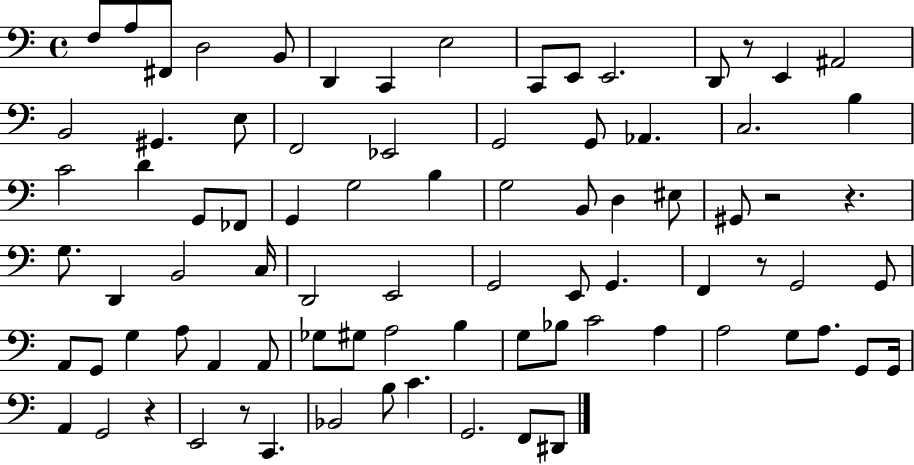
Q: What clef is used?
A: bass